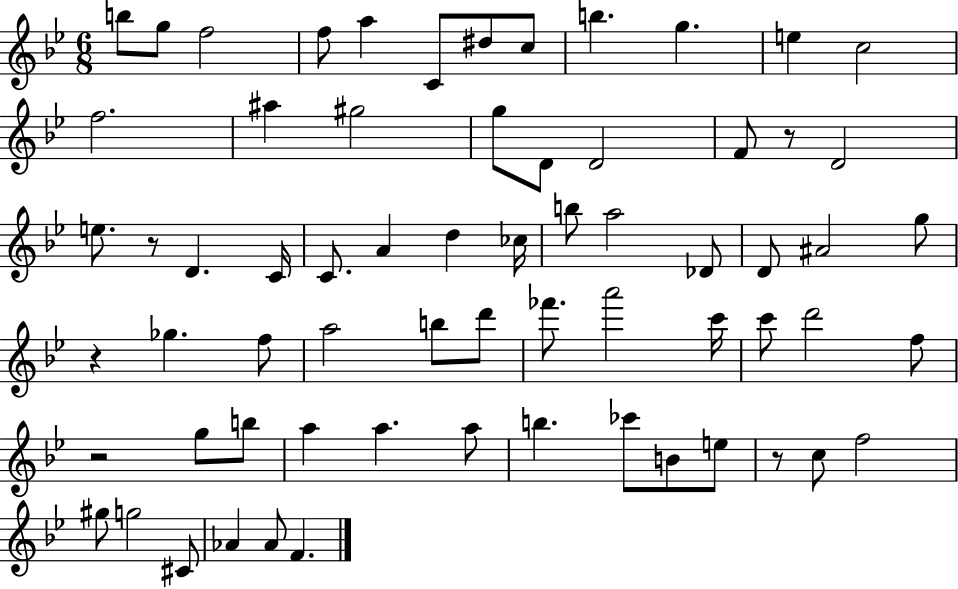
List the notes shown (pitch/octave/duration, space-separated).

B5/e G5/e F5/h F5/e A5/q C4/e D#5/e C5/e B5/q. G5/q. E5/q C5/h F5/h. A#5/q G#5/h G5/e D4/e D4/h F4/e R/e D4/h E5/e. R/e D4/q. C4/s C4/e. A4/q D5/q Cb5/s B5/e A5/h Db4/e D4/e A#4/h G5/e R/q Gb5/q. F5/e A5/h B5/e D6/e Fb6/e. A6/h C6/s C6/e D6/h F5/e R/h G5/e B5/e A5/q A5/q. A5/e B5/q. Cb6/e B4/e E5/e R/e C5/e F5/h G#5/e G5/h C#4/e Ab4/q Ab4/e F4/q.